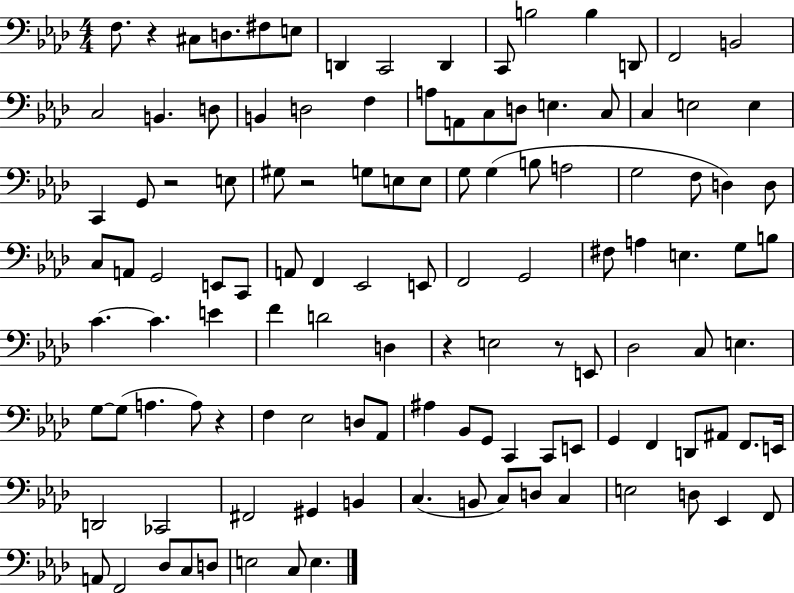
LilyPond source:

{
  \clef bass
  \numericTimeSignature
  \time 4/4
  \key aes \major
  f8. r4 cis8 d8. fis8 e8 | d,4 c,2 d,4 | c,8 b2 b4 d,8 | f,2 b,2 | \break c2 b,4. d8 | b,4 d2 f4 | a8 a,8 c8 d8 e4. c8 | c4 e2 e4 | \break c,4 g,8 r2 e8 | gis8 r2 g8 e8 e8 | g8 g4( b8 a2 | g2 f8 d4) d8 | \break c8 a,8 g,2 e,8 c,8 | a,8 f,4 ees,2 e,8 | f,2 g,2 | fis8 a4 e4. g8 b8 | \break c'4.~ c'4. e'4 | f'4 d'2 d4 | r4 e2 r8 e,8 | des2 c8 e4. | \break g8~ g8( a4. a8) r4 | f4 ees2 d8 aes,8 | ais4 bes,8 g,8 c,4 c,8 e,8 | g,4 f,4 d,8 ais,8 f,8. e,16 | \break d,2 ces,2 | fis,2 gis,4 b,4 | c4.( b,8 c8) d8 c4 | e2 d8 ees,4 f,8 | \break a,8 f,2 des8 c8 d8 | e2 c8 e4. | \bar "|."
}